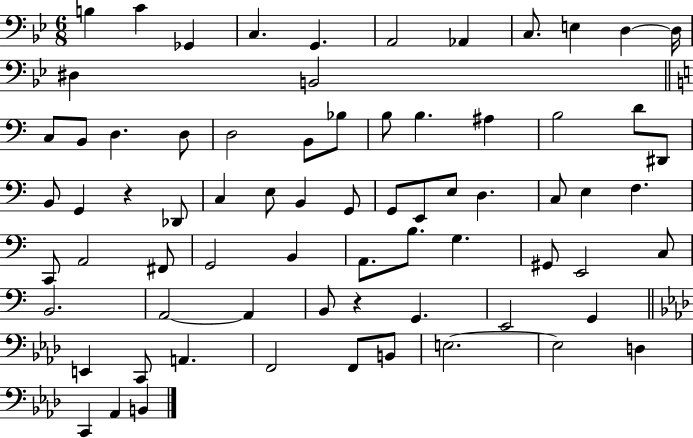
{
  \clef bass
  \numericTimeSignature
  \time 6/8
  \key bes \major
  b4 c'4 ges,4 | c4. g,4. | a,2 aes,4 | c8. e4 d4~ d16 | \break dis4 b,2 | \bar "||" \break \key c \major c8 b,8 d4. d8 | d2 b,8 bes8 | b8 b4. ais4 | b2 d'8 dis,8 | \break b,8 g,4 r4 des,8 | c4 e8 b,4 g,8 | g,8 e,8 e8 d4. | c8 e4 f4. | \break c,8 a,2 fis,8 | g,2 b,4 | a,8. b8. g4. | gis,8 e,2 c8 | \break b,2. | a,2~ a,4 | b,8 r4 g,4. | e,2 g,4 | \break \bar "||" \break \key f \minor e,4 c,8 a,4. | f,2 f,8 b,8 | e2.~ | e2 d4 | \break c,4 aes,4 b,4 | \bar "|."
}